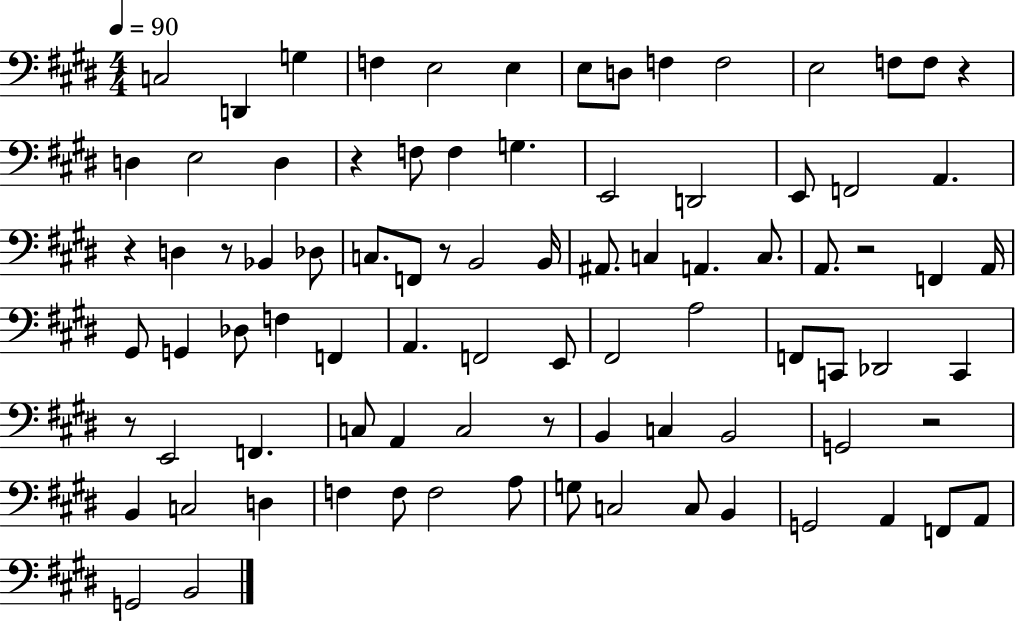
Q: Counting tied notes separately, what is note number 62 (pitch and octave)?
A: B2